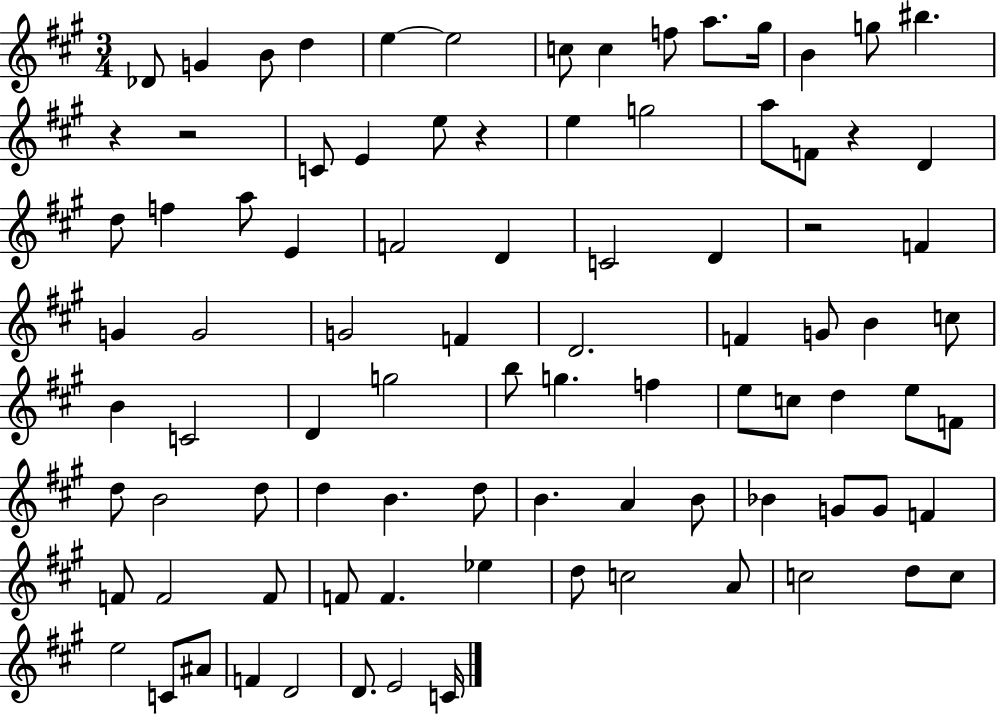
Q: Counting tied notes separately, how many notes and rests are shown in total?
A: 90